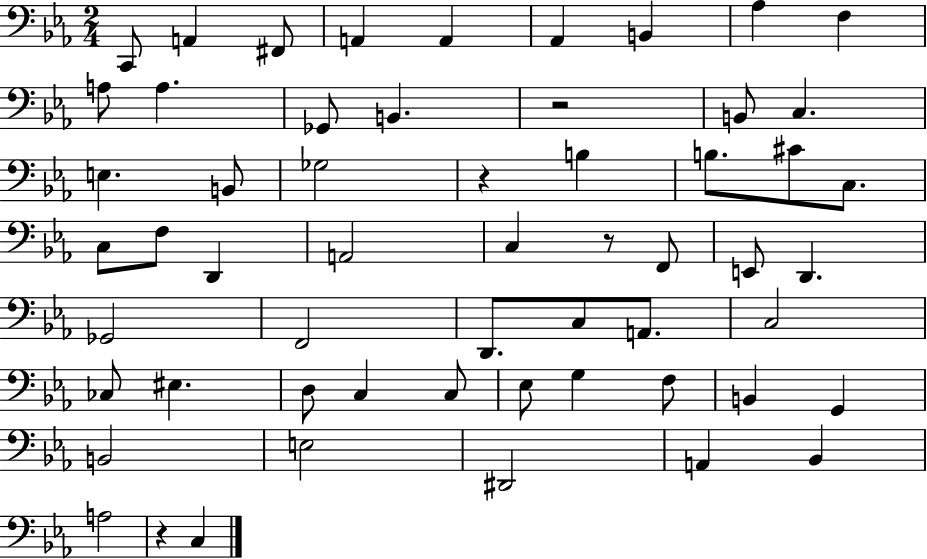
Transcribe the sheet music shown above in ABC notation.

X:1
T:
M:2/4
L:1/8
K:Eb clef=bass
C,, =A,,2 ^F,, | =A,,2 =A,,2 | A,,2 =B,,2 | A,2 F,2 |
=A, =A,3 | _G,, =B,,3 | z4 | =B,, C,3 |
=E,3 =B,, | _G,4 | z2 =B,2 | =B,3/2 ^C =C,3/2 |
C, F, D,,2 | =A,,4 | C,2 z F,, | =E,, D,,3 |
_G,,4 | F,,4 | D,,3/2 C, =A,,3/2 | C,4 |
_C, ^E,3 | D, C,2 C, | E, G,2 F, | =B,,2 G,,2 |
=B,,4 | =E,4 | ^D,,4 | =A,,2 B,,2 |
=A,4 | z2 C,2 |]